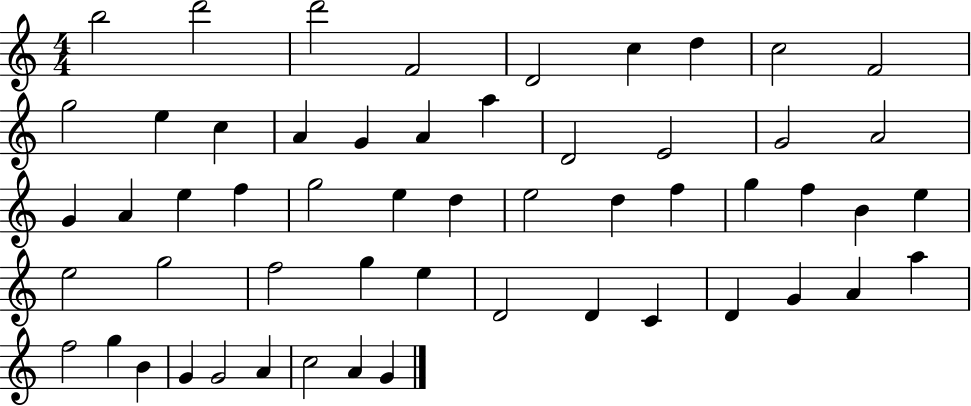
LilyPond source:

{
  \clef treble
  \numericTimeSignature
  \time 4/4
  \key c \major
  b''2 d'''2 | d'''2 f'2 | d'2 c''4 d''4 | c''2 f'2 | \break g''2 e''4 c''4 | a'4 g'4 a'4 a''4 | d'2 e'2 | g'2 a'2 | \break g'4 a'4 e''4 f''4 | g''2 e''4 d''4 | e''2 d''4 f''4 | g''4 f''4 b'4 e''4 | \break e''2 g''2 | f''2 g''4 e''4 | d'2 d'4 c'4 | d'4 g'4 a'4 a''4 | \break f''2 g''4 b'4 | g'4 g'2 a'4 | c''2 a'4 g'4 | \bar "|."
}